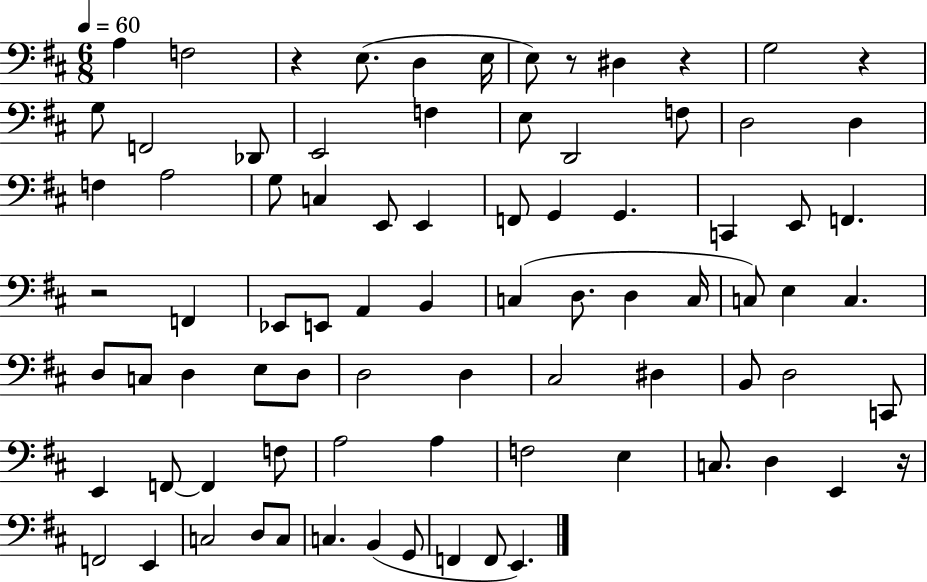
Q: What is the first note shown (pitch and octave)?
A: A3